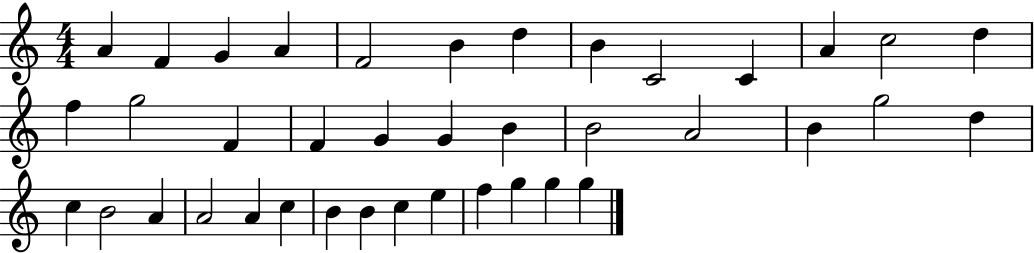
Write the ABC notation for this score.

X:1
T:
M:4/4
L:1/8
K:C
A2 F2 G2 A2 | F4 B2 d2 | B2 C4 C2 | A2 c4 d2 |
f2 g4 F2 | F2 G2 G2 B2 | B4 A4 | B2 g4 d2 |
c2 B4 A2 | A4 A2 c2 | B2 B2 c2 e2 | f2 g2 g2 g2 |]